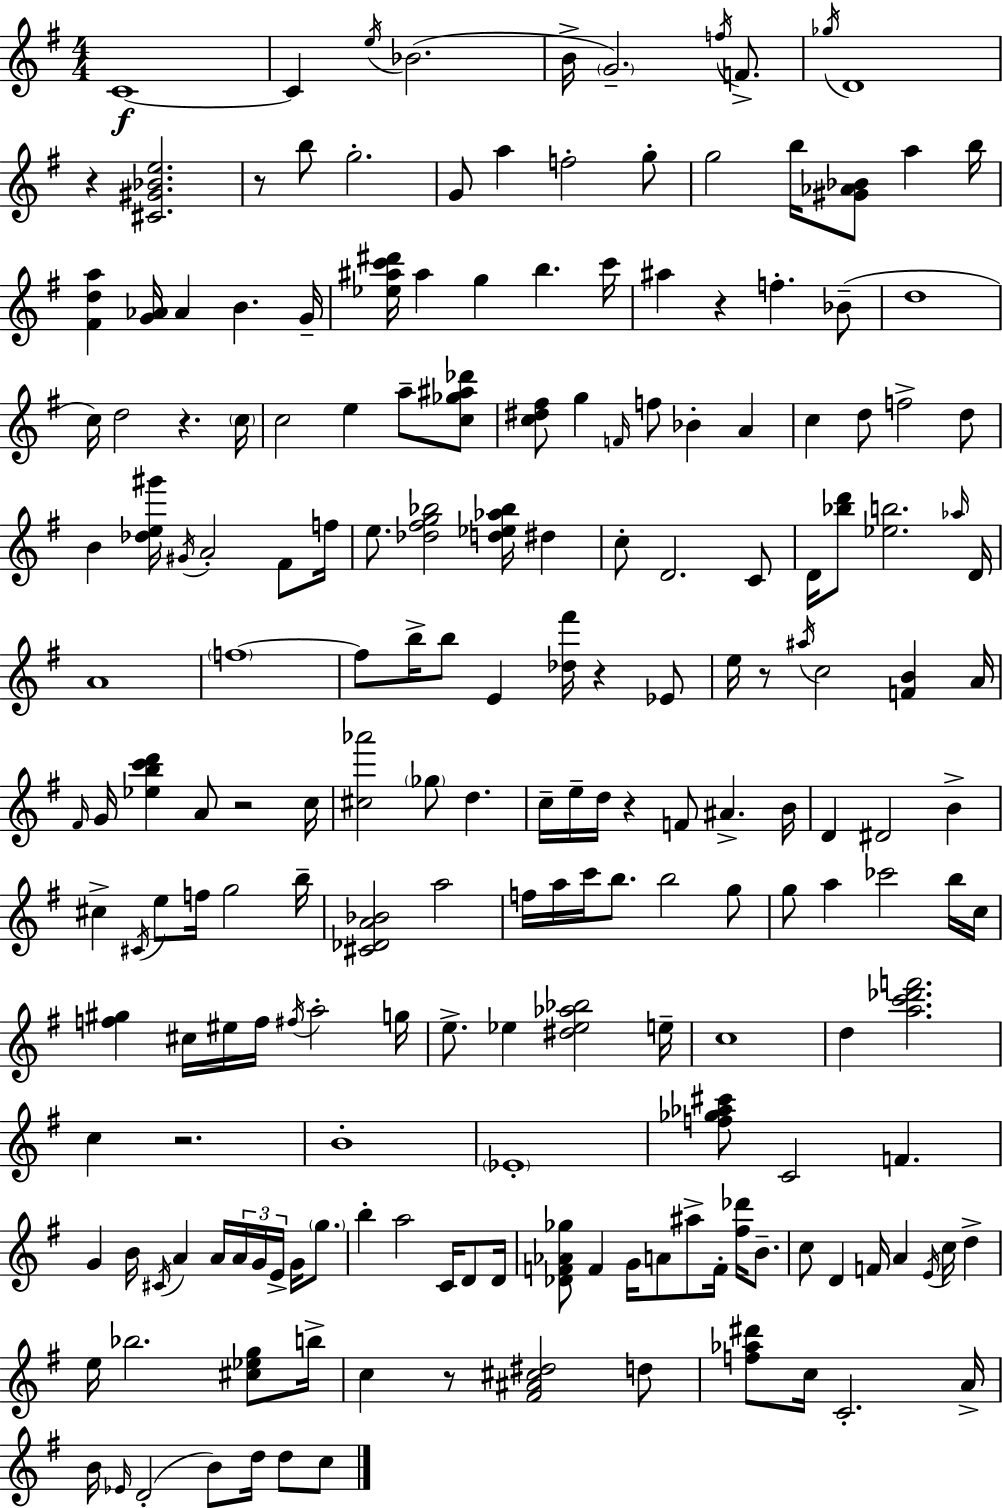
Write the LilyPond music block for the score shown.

{
  \clef treble
  \numericTimeSignature
  \time 4/4
  \key g \major
  c'1~\f | c'4 \acciaccatura { e''16 }( bes'2. | b'16-> \parenthesize g'2.--) \acciaccatura { f''16 } f'8.-> | \acciaccatura { ges''16 } d'1 | \break r4 <cis' gis' bes' e''>2. | r8 b''8 g''2.-. | g'8 a''4 f''2-. g''8-. | g''2 b''16 <gis' aes' bes'>8 a''4 b''16 | \break <fis' d'' a''>4 <g' aes'>16 aes'4 b'4. g'16-- | <ees'' ais'' c''' dis'''>16 ais''4 g''4 b''4. c'''16 | ais''4 r4 f''4.-. bes'8--( | d''1 | \break c''16) d''2 r4. \parenthesize c''16 | c''2 e''4 a''8-- <c'' ges'' ais'' des'''>8 | <c'' dis'' fis''>8 g''4 \grace { f'16 } f''8 bes'4-. a'4 | c''4 d''8 f''2-> d''8 | \break b'4 <des'' e'' gis'''>16 \acciaccatura { gis'16 } a'2-. fis'8 f''16 | e''8. <des'' fis'' g'' bes''>2 <d'' ees'' aes'' bes''>16 dis''4 | c''8-. d'2. c'8 | d'16 <bes'' d'''>8 <ees'' b''>2. \grace { aes''16 } d'16 | \break a'1 | \parenthesize f''1~ | f''8 b''16-> b''8 e'4 <des'' fis'''>16 r4 ees'8 | e''16 r8 \acciaccatura { ais''16 } c''2 <f' b'>4 a'16 | \break \grace { fis'16 } g'16 <ees'' b'' c''' d'''>4 a'8 r2 c''16 | <cis'' aes'''>2 \parenthesize ges''8 d''4. | c''16-- e''16-- d''16 r4 f'8 ais'4.-> b'16 | d'4 dis'2 b'4-> | \break cis''4-> \acciaccatura { cis'16 } e''8 f''16 g''2 b''16-- | <cis' des' a' bes'>2 a''2 | f''16 a''16 c'''16 b''8. b''2 g''8 | g''8 a''4 ces'''2 b''16 c''16 | \break <f'' gis''>4 cis''16 eis''16 f''16 \acciaccatura { fis''16 } a''2-. g''16 | e''8.-> ees''4 <dis'' ees'' aes'' bes''>2 e''16-- | c''1 | d''4 <a'' c''' des''' f'''>2. | \break c''4 r2. | b'1-. | \parenthesize ees'1-. | <f'' ges'' aes'' cis'''>8 c'2 f'4. | \break g'4 b'16 \acciaccatura { cis'16 } a'4 a'16 \tuplet 3/2 { a'16 g'16 e'16-> } g'16 \parenthesize g''8. | b''4-. a''2 c'16 d'8 d'16 | <des' f' aes' ges''>8 f'4 g'16 a'8 ais''8-> f'16-. <fis'' des'''>16 b'8.-- | c''8 d'4 f'16 a'4 \acciaccatura { e'16 } c''16 d''4-> | \break e''16 bes''2. <cis'' ees'' g''>8 b''16-> | c''4 r8 <fis' ais' cis'' dis''>2 d''8 | <f'' aes'' dis'''>8 c''16 c'2.-. a'16-> | b'16 \grace { ees'16 }( d'2-. b'8) d''16 d''8 c''8 | \break \bar "|."
}